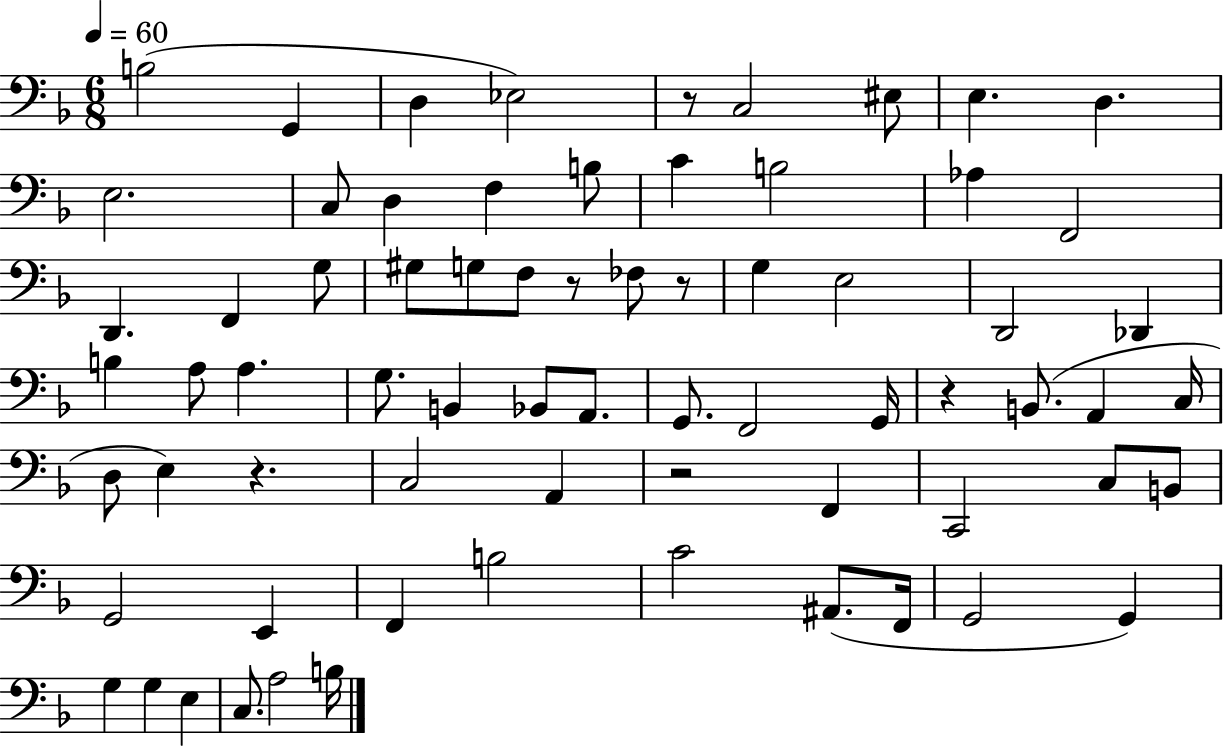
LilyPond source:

{
  \clef bass
  \numericTimeSignature
  \time 6/8
  \key f \major
  \tempo 4 = 60
  b2( g,4 | d4 ees2) | r8 c2 eis8 | e4. d4. | \break e2. | c8 d4 f4 b8 | c'4 b2 | aes4 f,2 | \break d,4. f,4 g8 | gis8 g8 f8 r8 fes8 r8 | g4 e2 | d,2 des,4 | \break b4 a8 a4. | g8. b,4 bes,8 a,8. | g,8. f,2 g,16 | r4 b,8.( a,4 c16 | \break d8 e4) r4. | c2 a,4 | r2 f,4 | c,2 c8 b,8 | \break g,2 e,4 | f,4 b2 | c'2 ais,8.( f,16 | g,2 g,4) | \break g4 g4 e4 | c8. a2 b16 | \bar "|."
}